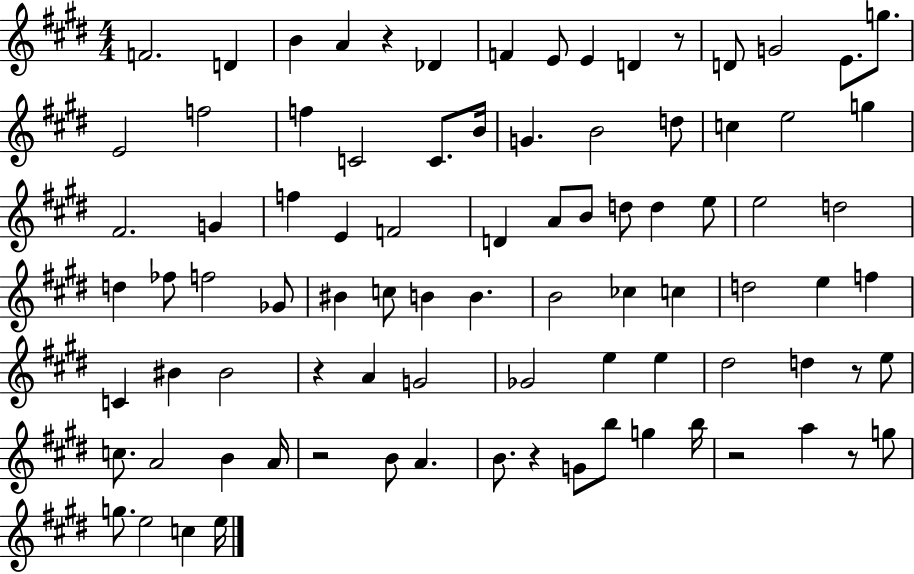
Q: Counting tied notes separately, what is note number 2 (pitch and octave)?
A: D4